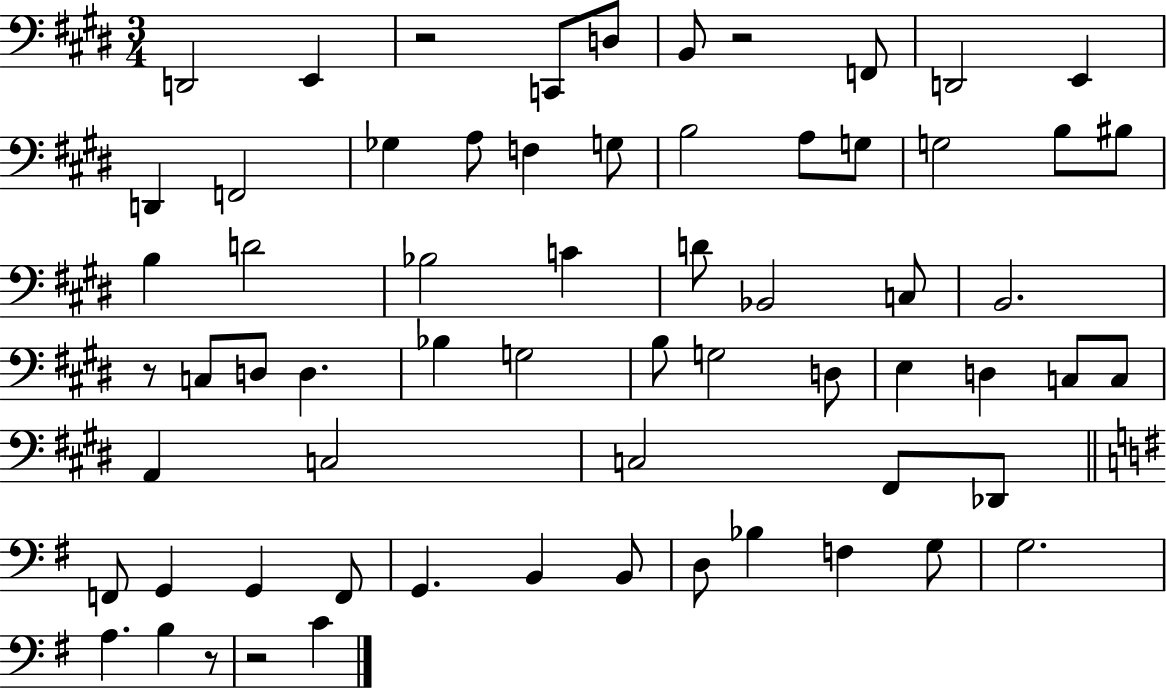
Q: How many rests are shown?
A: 5